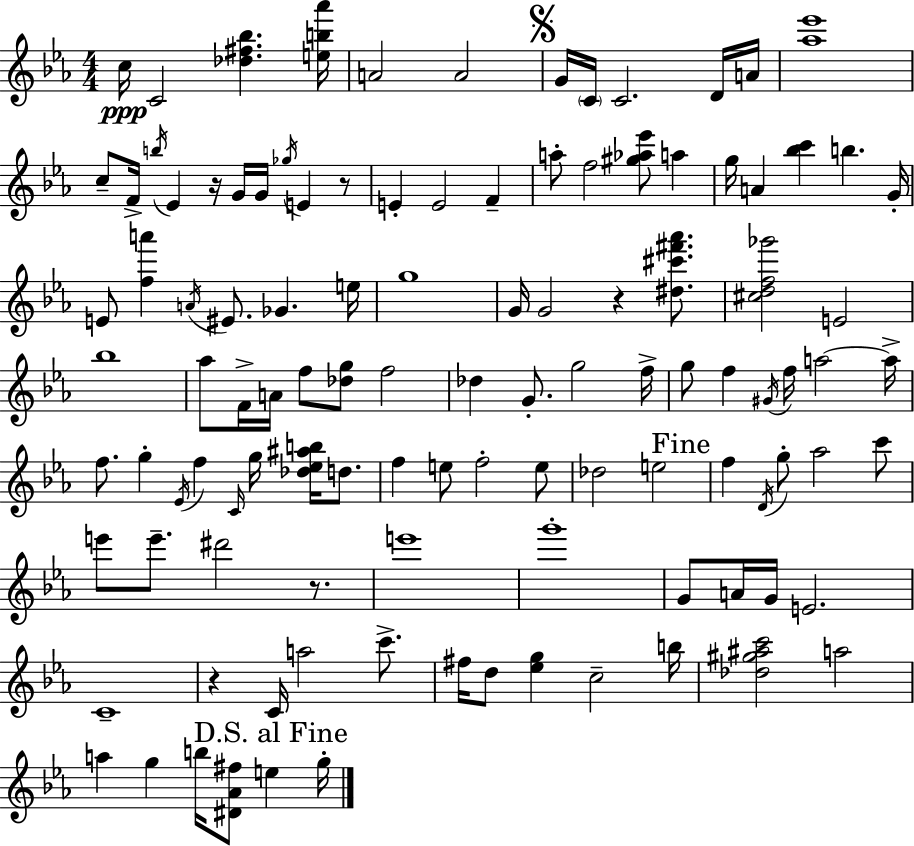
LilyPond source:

{
  \clef treble
  \numericTimeSignature
  \time 4/4
  \key c \minor
  c''16\ppp c'2 <des'' fis'' bes''>4. <e'' b'' aes'''>16 | a'2 a'2 | \mark \markup { \musicglyph "scripts.segno" } g'16 \parenthesize c'16 c'2. d'16 a'16 | <aes'' ees'''>1 | \break c''8-- f'16-> \acciaccatura { b''16 } ees'4 r16 g'16 g'16 \acciaccatura { ges''16 } e'4 r8 | e'4-. e'2 f'4-- | a''8-. f''2 <gis'' aes'' ees'''>8 a''4 | g''16 a'4 <bes'' c'''>4 b''4. g'16-. | \break e'8 <f'' a'''>4 \acciaccatura { a'16 } eis'8. ges'4. e''16 | g''1 | g'16 g'2 r4 <dis'' cis''' fis''' aes'''>8. | <cis'' d'' f'' ges'''>2 e'2 | \break bes''1 | aes''8 f'16-> a'16 f''8 <des'' g''>8 f''2 | des''4 g'8.-. g''2 f''16-> | g''8 f''4 \acciaccatura { gis'16 } f''16 a''2~ a''16-> | \break f''8. g''4-. \acciaccatura { ees'16 } f''4 \grace { c'16 } g''16 <des'' ees'' ais'' b''>16 d''8. | f''4 e''8 f''2-. e''8 | des''2 e''2 | \once \override Score.RehearsalMark.break-visibility = #begin-of-line-invisible \once \override Score.RehearsalMark.self-alignment-X = #RIGHT \mark "Fine" f''4 \acciaccatura { d'16 } g''8-. aes''2 c'''8 | \break e'''8 e'''8.-- dis'''2 r8. | e'''1 | g'''1-. | g'8 a'16 g'16 e'2. | \break c'1-- | r4 c'16 a''2 c'''8.-> | fis''16 d''8 <ees'' g''>4 c''2-- b''16 | <des'' gis'' ais'' c'''>2 a''2 | \break a''4 g''4 b''16 <dis' aes' fis''>8 e''4 g''16-. | \once \override Score.RehearsalMark.break-visibility = #begin-of-line-invisible \once \override Score.RehearsalMark.self-alignment-X = #RIGHT \mark "D.S. al Fine" \bar "|."
}